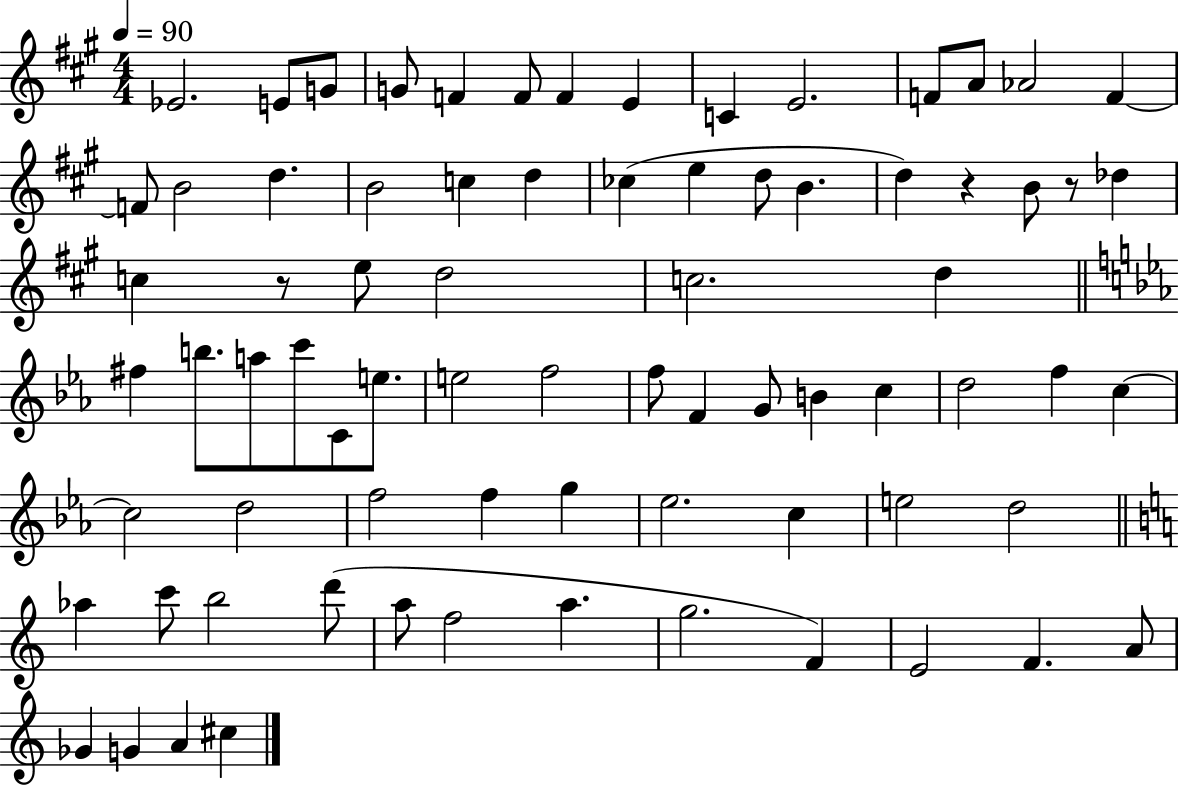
Eb4/h. E4/e G4/e G4/e F4/q F4/e F4/q E4/q C4/q E4/h. F4/e A4/e Ab4/h F4/q F4/e B4/h D5/q. B4/h C5/q D5/q Cb5/q E5/q D5/e B4/q. D5/q R/q B4/e R/e Db5/q C5/q R/e E5/e D5/h C5/h. D5/q F#5/q B5/e. A5/e C6/e C4/e E5/e. E5/h F5/h F5/e F4/q G4/e B4/q C5/q D5/h F5/q C5/q C5/h D5/h F5/h F5/q G5/q Eb5/h. C5/q E5/h D5/h Ab5/q C6/e B5/h D6/e A5/e F5/h A5/q. G5/h. F4/q E4/h F4/q. A4/e Gb4/q G4/q A4/q C#5/q